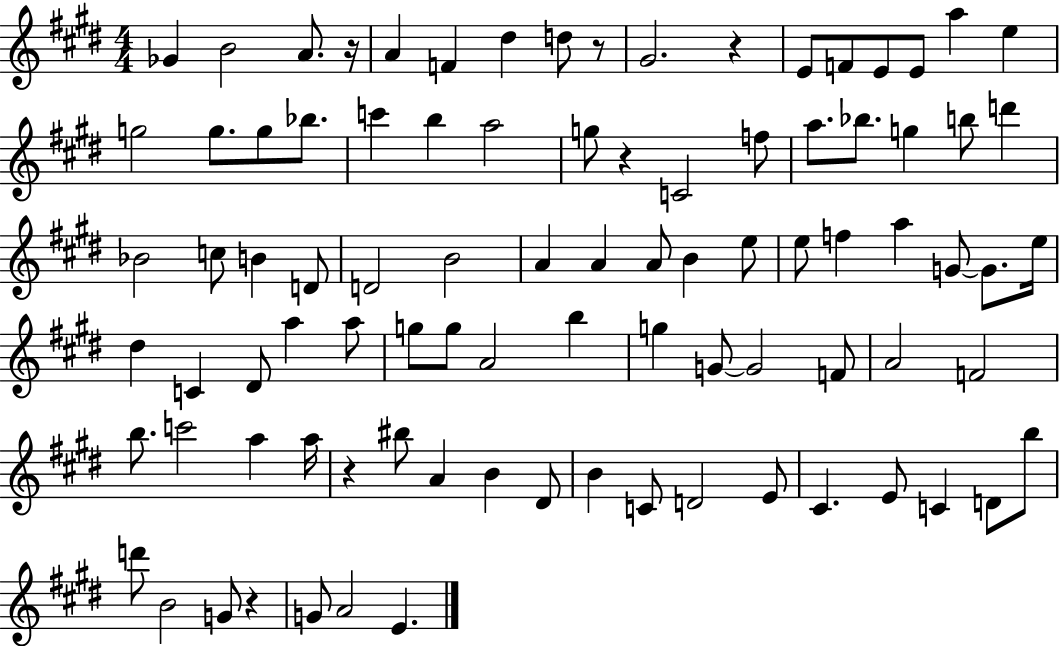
X:1
T:
M:4/4
L:1/8
K:E
_G2 B4 A3/2 z/2 | A2 =F2 d2 =d z | G6 z2 | E =F E E a2 e2 |
=g4 =g3/2 =g _b3/2 | =c'2 b2 a4 | =g z2 =C4 =f | a3/2 _b3/2 =g2 =b =d'2 |
_B4 =c =B2 =D | =D4 B4 | A2 A2 A B2 e | e =f2 a2 =G- =G3/2 e/2 |
d2 =C2 D a2 a | =g =g A4 b2 | =g2 =G- =G4 =F | A4 =F4 |
b3/2 =c'4 a2 a/2 | z2 ^b A2 =B2 D | B2 =C =D4 E | C3 E =C2 =D b |
=d' B4 =G z2 | =G A4 E3 |]